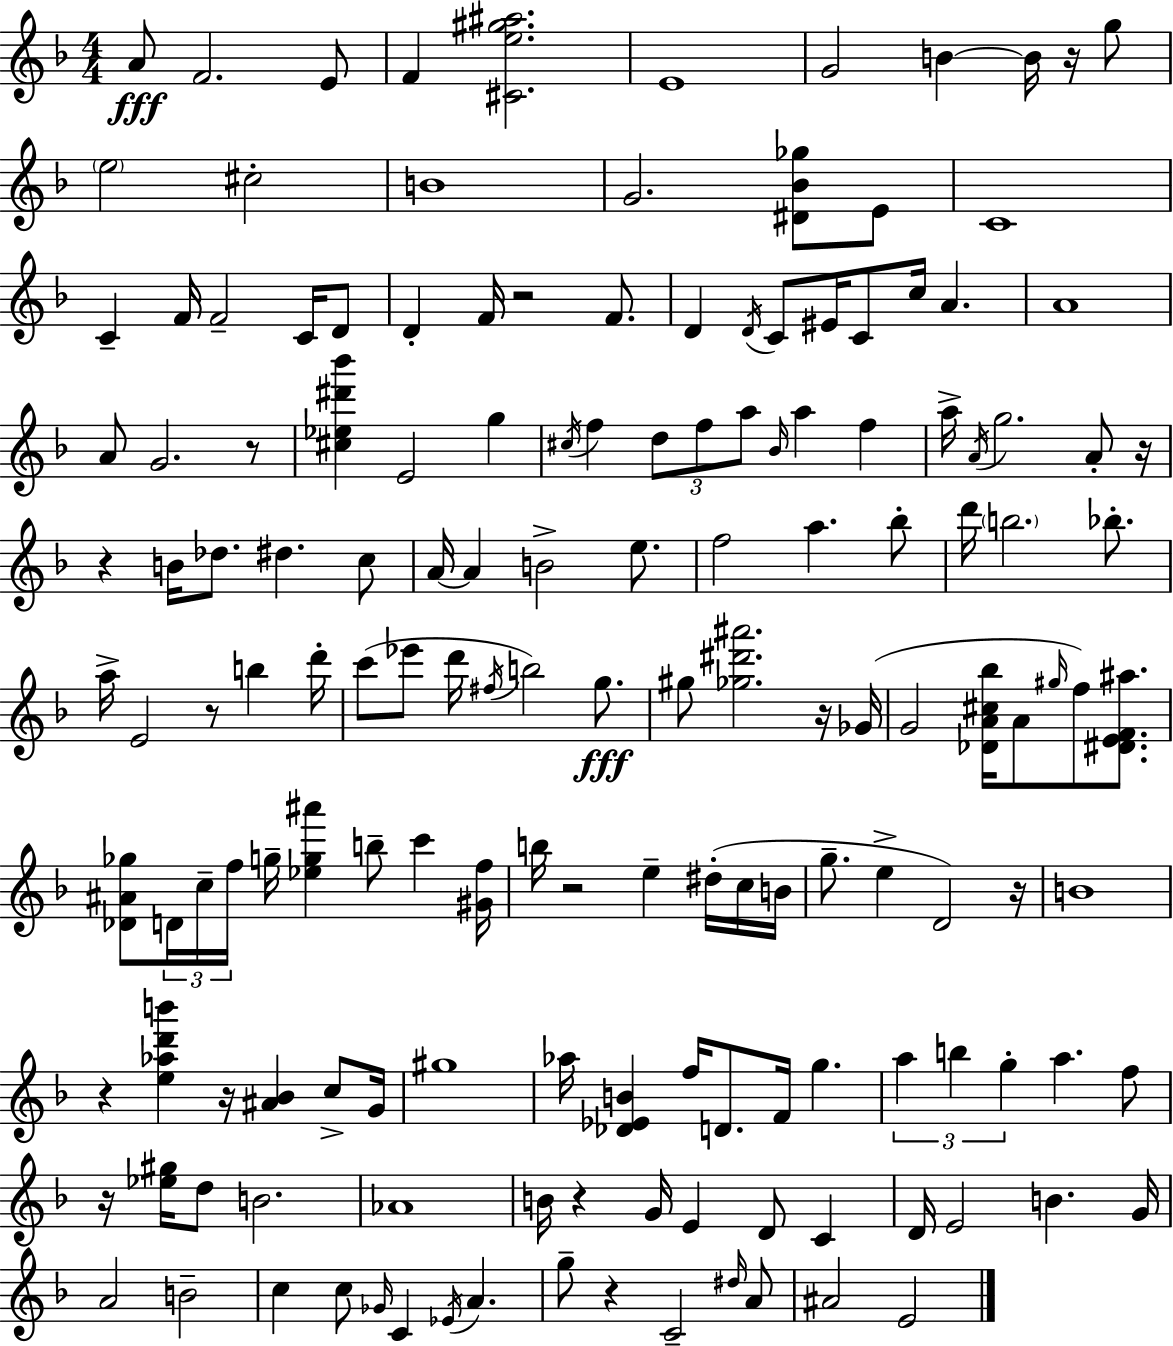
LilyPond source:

{
  \clef treble
  \numericTimeSignature
  \time 4/4
  \key d \minor
  a'8\fff f'2. e'8 | f'4 <cis' e'' gis'' ais''>2. | e'1 | g'2 b'4~ b'16 r16 g''8 | \break \parenthesize e''2 cis''2-. | b'1 | g'2. <dis' bes' ges''>8 e'8 | c'1 | \break c'4-- f'16 f'2-- c'16 d'8 | d'4-. f'16 r2 f'8. | d'4 \acciaccatura { d'16 } c'8 eis'16 c'8 c''16 a'4. | a'1 | \break a'8 g'2. r8 | <cis'' ees'' dis''' bes'''>4 e'2 g''4 | \acciaccatura { cis''16 } f''4 \tuplet 3/2 { d''8 f''8 a''8 } \grace { bes'16 } a''4 f''4 | a''16-> \acciaccatura { a'16 } g''2. a'8-. r16 | \break r4 b'16 des''8. dis''4. c''8 | a'16~ a'4 b'2-> e''8. | f''2 a''4. bes''8-. | d'''16 \parenthesize b''2. bes''8.-. | \break a''16-> e'2 r8 b''4 d'''16-. | c'''8( ees'''8 d'''16 \acciaccatura { fis''16 } b''2) g''8.\fff | gis''8 <ges'' dis''' ais'''>2. r16 ges'16( | g'2 <des' a' cis'' bes''>16 a'8 \grace { gis''16 }) f''8 <dis' e' f' ais''>8. | \break <des' ais' ges''>8 \tuplet 3/2 { d'16 c''16-- f''16 } g''16-- <ees'' g'' ais'''>4 b''8-- c'''4 <gis' f''>16 | b''16 r2 e''4-- dis''16-.( c''16 b'16 | g''8.-- e''4-> d'2) r16 | b'1 | \break r4 <e'' aes'' d''' b'''>4 r16 <ais' bes'>4 c''8-> g'16 | gis''1 | aes''16 <des' ees' b'>4 f''16 d'8. f'16 g''4. | \tuplet 3/2 { a''4 b''4 g''4-. } a''4. f''8 | \break r16 <ees'' gis''>16 d''8 b'2. | aes'1 | b'16 r4 g'16 e'4 d'8 c'4 | d'16 e'2 b'4. g'16 | \break a'2 b'2-- | c''4 c''8 \grace { ges'16 } c'4 \acciaccatura { ees'16 } a'4. | g''8-- r4 c'2-- \grace { dis''16 } a'8 | ais'2 e'2 | \break \bar "|."
}